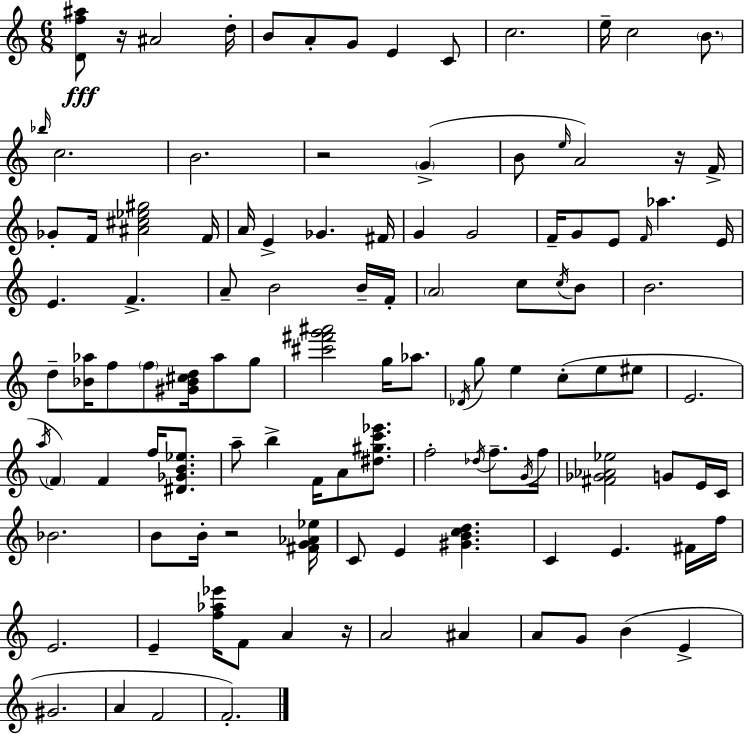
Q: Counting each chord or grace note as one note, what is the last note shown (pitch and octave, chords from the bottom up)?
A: F4